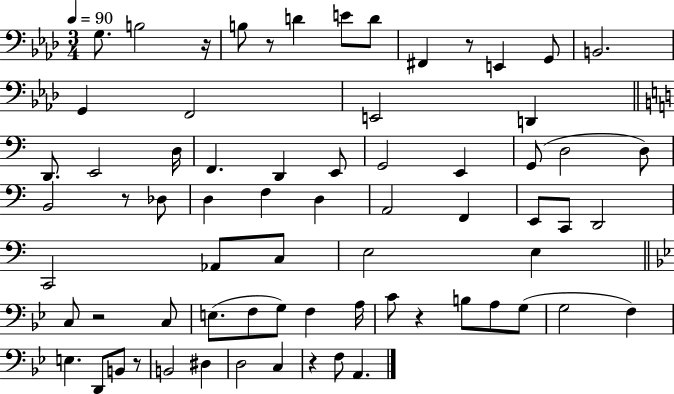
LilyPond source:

{
  \clef bass
  \numericTimeSignature
  \time 3/4
  \key aes \major
  \tempo 4 = 90
  g8. b2 r16 | b8 r8 d'4 e'8 d'8 | fis,4 r8 e,4 g,8 | b,2. | \break g,4 f,2 | e,2 d,4 | \bar "||" \break \key c \major d,8. e,2 d16 | f,4. d,4 e,8 | g,2 e,4 | g,8( d2 d8) | \break b,2 r8 des8 | d4 f4 d4 | a,2 f,4 | e,8 c,8 d,2 | \break c,2 aes,8 c8 | e2 e4 | \bar "||" \break \key g \minor c8 r2 c8 | e8.( f8 g8) f4 a16 | c'8 r4 b8 a8 g8( | g2 f4) | \break e4. d,8 b,8 r8 | b,2 dis4 | d2 c4 | r4 f8 a,4. | \break \bar "|."
}